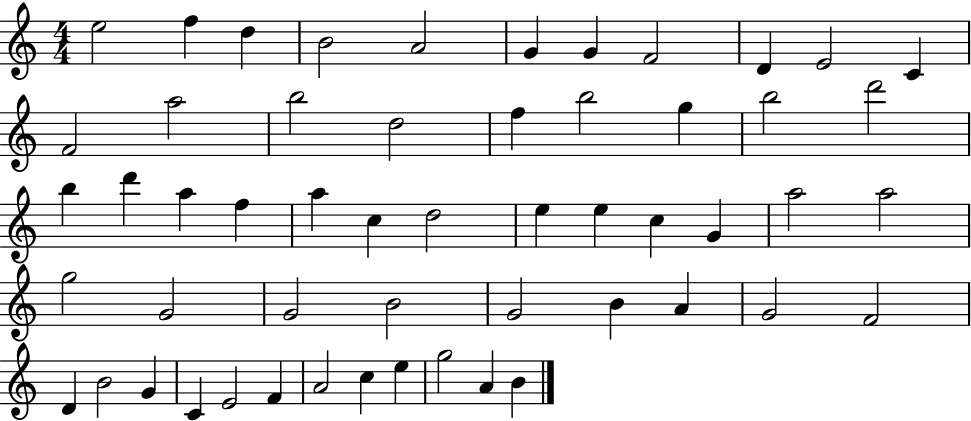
{
  \clef treble
  \numericTimeSignature
  \time 4/4
  \key c \major
  e''2 f''4 d''4 | b'2 a'2 | g'4 g'4 f'2 | d'4 e'2 c'4 | \break f'2 a''2 | b''2 d''2 | f''4 b''2 g''4 | b''2 d'''2 | \break b''4 d'''4 a''4 f''4 | a''4 c''4 d''2 | e''4 e''4 c''4 g'4 | a''2 a''2 | \break g''2 g'2 | g'2 b'2 | g'2 b'4 a'4 | g'2 f'2 | \break d'4 b'2 g'4 | c'4 e'2 f'4 | a'2 c''4 e''4 | g''2 a'4 b'4 | \break \bar "|."
}